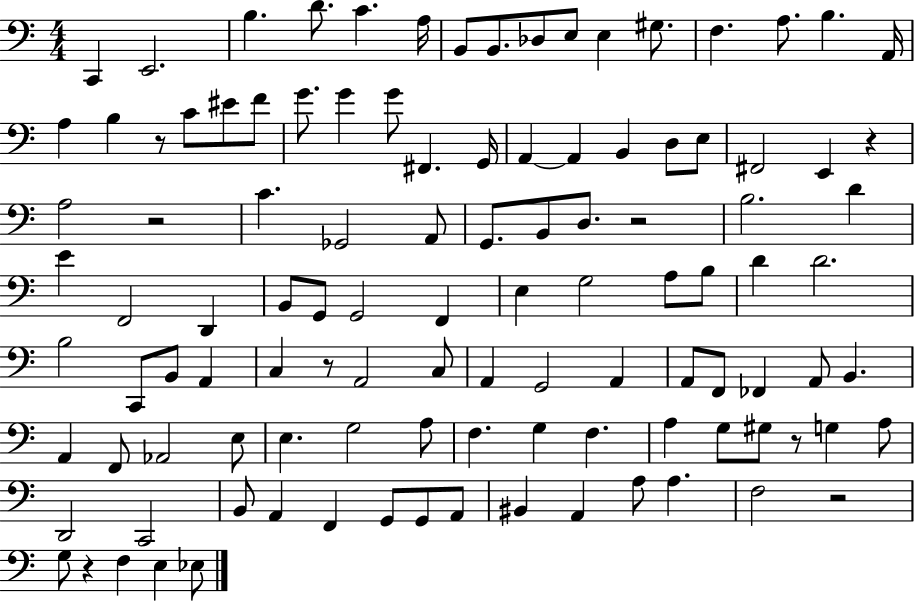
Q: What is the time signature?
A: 4/4